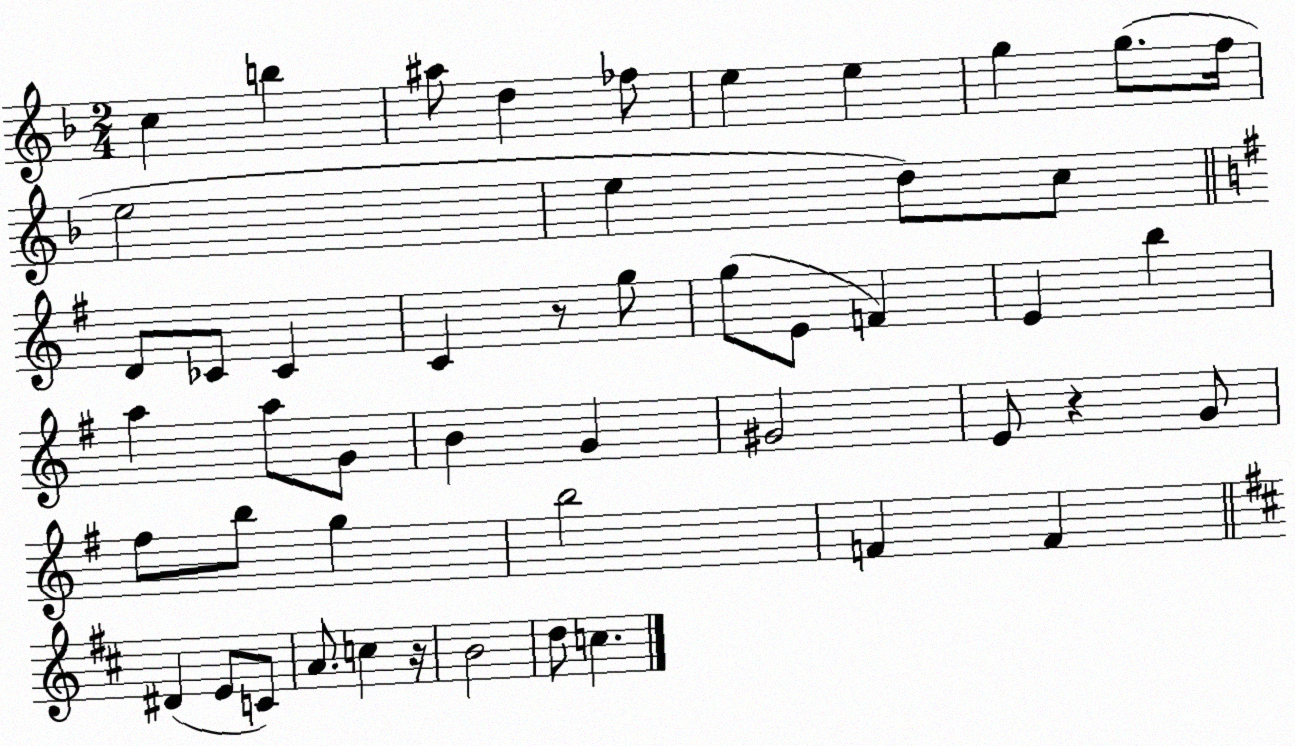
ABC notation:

X:1
T:
M:2/4
L:1/8
K:F
c2 =b2 | ^a d2 _f | e2 e2 | g2 (g3/2 f/2 |
e4 | e2 d) c ||
K:G
D _C _C2 | C2 z g | (g E =F2) | E2 b2 |
a2 a G | B2 G2 | ^G4 | E z2 G |
f b g2 | b4 | =F2 =F2 ||
K:D
(^D2 E =C) | A3/2 =c2 z/2 | B4 | d =c3 |]